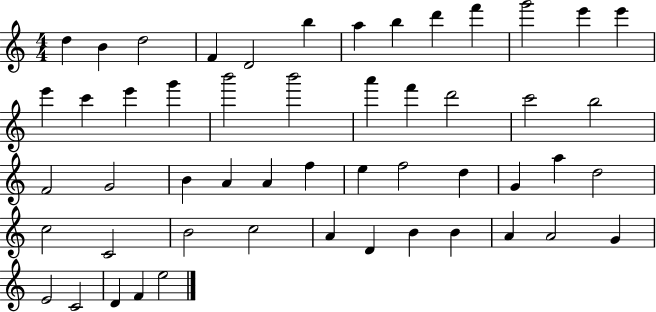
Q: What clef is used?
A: treble